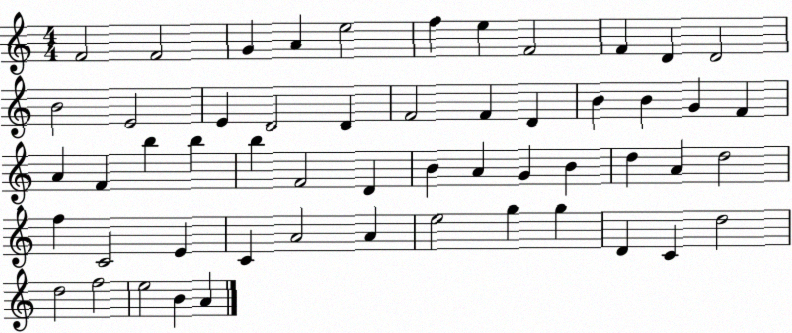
X:1
T:
M:4/4
L:1/8
K:C
F4 F4 | G2 A2 e4 | f2 e2 F4 | F2 D2 D4 |
B4 E4 | E2 D4 D2 | F4 F2 D2 | B2 B2 G2 F2 |
A2 F2 b2 b2 | b2 F4 D2 | B2 A2 G2 B2 | d2 A2 d4 |
f2 C4 E2 | C2 A4 A2 | e4 g2 g2 | D2 C2 d4 |
d4 f4 | e4 B2 A2 |]